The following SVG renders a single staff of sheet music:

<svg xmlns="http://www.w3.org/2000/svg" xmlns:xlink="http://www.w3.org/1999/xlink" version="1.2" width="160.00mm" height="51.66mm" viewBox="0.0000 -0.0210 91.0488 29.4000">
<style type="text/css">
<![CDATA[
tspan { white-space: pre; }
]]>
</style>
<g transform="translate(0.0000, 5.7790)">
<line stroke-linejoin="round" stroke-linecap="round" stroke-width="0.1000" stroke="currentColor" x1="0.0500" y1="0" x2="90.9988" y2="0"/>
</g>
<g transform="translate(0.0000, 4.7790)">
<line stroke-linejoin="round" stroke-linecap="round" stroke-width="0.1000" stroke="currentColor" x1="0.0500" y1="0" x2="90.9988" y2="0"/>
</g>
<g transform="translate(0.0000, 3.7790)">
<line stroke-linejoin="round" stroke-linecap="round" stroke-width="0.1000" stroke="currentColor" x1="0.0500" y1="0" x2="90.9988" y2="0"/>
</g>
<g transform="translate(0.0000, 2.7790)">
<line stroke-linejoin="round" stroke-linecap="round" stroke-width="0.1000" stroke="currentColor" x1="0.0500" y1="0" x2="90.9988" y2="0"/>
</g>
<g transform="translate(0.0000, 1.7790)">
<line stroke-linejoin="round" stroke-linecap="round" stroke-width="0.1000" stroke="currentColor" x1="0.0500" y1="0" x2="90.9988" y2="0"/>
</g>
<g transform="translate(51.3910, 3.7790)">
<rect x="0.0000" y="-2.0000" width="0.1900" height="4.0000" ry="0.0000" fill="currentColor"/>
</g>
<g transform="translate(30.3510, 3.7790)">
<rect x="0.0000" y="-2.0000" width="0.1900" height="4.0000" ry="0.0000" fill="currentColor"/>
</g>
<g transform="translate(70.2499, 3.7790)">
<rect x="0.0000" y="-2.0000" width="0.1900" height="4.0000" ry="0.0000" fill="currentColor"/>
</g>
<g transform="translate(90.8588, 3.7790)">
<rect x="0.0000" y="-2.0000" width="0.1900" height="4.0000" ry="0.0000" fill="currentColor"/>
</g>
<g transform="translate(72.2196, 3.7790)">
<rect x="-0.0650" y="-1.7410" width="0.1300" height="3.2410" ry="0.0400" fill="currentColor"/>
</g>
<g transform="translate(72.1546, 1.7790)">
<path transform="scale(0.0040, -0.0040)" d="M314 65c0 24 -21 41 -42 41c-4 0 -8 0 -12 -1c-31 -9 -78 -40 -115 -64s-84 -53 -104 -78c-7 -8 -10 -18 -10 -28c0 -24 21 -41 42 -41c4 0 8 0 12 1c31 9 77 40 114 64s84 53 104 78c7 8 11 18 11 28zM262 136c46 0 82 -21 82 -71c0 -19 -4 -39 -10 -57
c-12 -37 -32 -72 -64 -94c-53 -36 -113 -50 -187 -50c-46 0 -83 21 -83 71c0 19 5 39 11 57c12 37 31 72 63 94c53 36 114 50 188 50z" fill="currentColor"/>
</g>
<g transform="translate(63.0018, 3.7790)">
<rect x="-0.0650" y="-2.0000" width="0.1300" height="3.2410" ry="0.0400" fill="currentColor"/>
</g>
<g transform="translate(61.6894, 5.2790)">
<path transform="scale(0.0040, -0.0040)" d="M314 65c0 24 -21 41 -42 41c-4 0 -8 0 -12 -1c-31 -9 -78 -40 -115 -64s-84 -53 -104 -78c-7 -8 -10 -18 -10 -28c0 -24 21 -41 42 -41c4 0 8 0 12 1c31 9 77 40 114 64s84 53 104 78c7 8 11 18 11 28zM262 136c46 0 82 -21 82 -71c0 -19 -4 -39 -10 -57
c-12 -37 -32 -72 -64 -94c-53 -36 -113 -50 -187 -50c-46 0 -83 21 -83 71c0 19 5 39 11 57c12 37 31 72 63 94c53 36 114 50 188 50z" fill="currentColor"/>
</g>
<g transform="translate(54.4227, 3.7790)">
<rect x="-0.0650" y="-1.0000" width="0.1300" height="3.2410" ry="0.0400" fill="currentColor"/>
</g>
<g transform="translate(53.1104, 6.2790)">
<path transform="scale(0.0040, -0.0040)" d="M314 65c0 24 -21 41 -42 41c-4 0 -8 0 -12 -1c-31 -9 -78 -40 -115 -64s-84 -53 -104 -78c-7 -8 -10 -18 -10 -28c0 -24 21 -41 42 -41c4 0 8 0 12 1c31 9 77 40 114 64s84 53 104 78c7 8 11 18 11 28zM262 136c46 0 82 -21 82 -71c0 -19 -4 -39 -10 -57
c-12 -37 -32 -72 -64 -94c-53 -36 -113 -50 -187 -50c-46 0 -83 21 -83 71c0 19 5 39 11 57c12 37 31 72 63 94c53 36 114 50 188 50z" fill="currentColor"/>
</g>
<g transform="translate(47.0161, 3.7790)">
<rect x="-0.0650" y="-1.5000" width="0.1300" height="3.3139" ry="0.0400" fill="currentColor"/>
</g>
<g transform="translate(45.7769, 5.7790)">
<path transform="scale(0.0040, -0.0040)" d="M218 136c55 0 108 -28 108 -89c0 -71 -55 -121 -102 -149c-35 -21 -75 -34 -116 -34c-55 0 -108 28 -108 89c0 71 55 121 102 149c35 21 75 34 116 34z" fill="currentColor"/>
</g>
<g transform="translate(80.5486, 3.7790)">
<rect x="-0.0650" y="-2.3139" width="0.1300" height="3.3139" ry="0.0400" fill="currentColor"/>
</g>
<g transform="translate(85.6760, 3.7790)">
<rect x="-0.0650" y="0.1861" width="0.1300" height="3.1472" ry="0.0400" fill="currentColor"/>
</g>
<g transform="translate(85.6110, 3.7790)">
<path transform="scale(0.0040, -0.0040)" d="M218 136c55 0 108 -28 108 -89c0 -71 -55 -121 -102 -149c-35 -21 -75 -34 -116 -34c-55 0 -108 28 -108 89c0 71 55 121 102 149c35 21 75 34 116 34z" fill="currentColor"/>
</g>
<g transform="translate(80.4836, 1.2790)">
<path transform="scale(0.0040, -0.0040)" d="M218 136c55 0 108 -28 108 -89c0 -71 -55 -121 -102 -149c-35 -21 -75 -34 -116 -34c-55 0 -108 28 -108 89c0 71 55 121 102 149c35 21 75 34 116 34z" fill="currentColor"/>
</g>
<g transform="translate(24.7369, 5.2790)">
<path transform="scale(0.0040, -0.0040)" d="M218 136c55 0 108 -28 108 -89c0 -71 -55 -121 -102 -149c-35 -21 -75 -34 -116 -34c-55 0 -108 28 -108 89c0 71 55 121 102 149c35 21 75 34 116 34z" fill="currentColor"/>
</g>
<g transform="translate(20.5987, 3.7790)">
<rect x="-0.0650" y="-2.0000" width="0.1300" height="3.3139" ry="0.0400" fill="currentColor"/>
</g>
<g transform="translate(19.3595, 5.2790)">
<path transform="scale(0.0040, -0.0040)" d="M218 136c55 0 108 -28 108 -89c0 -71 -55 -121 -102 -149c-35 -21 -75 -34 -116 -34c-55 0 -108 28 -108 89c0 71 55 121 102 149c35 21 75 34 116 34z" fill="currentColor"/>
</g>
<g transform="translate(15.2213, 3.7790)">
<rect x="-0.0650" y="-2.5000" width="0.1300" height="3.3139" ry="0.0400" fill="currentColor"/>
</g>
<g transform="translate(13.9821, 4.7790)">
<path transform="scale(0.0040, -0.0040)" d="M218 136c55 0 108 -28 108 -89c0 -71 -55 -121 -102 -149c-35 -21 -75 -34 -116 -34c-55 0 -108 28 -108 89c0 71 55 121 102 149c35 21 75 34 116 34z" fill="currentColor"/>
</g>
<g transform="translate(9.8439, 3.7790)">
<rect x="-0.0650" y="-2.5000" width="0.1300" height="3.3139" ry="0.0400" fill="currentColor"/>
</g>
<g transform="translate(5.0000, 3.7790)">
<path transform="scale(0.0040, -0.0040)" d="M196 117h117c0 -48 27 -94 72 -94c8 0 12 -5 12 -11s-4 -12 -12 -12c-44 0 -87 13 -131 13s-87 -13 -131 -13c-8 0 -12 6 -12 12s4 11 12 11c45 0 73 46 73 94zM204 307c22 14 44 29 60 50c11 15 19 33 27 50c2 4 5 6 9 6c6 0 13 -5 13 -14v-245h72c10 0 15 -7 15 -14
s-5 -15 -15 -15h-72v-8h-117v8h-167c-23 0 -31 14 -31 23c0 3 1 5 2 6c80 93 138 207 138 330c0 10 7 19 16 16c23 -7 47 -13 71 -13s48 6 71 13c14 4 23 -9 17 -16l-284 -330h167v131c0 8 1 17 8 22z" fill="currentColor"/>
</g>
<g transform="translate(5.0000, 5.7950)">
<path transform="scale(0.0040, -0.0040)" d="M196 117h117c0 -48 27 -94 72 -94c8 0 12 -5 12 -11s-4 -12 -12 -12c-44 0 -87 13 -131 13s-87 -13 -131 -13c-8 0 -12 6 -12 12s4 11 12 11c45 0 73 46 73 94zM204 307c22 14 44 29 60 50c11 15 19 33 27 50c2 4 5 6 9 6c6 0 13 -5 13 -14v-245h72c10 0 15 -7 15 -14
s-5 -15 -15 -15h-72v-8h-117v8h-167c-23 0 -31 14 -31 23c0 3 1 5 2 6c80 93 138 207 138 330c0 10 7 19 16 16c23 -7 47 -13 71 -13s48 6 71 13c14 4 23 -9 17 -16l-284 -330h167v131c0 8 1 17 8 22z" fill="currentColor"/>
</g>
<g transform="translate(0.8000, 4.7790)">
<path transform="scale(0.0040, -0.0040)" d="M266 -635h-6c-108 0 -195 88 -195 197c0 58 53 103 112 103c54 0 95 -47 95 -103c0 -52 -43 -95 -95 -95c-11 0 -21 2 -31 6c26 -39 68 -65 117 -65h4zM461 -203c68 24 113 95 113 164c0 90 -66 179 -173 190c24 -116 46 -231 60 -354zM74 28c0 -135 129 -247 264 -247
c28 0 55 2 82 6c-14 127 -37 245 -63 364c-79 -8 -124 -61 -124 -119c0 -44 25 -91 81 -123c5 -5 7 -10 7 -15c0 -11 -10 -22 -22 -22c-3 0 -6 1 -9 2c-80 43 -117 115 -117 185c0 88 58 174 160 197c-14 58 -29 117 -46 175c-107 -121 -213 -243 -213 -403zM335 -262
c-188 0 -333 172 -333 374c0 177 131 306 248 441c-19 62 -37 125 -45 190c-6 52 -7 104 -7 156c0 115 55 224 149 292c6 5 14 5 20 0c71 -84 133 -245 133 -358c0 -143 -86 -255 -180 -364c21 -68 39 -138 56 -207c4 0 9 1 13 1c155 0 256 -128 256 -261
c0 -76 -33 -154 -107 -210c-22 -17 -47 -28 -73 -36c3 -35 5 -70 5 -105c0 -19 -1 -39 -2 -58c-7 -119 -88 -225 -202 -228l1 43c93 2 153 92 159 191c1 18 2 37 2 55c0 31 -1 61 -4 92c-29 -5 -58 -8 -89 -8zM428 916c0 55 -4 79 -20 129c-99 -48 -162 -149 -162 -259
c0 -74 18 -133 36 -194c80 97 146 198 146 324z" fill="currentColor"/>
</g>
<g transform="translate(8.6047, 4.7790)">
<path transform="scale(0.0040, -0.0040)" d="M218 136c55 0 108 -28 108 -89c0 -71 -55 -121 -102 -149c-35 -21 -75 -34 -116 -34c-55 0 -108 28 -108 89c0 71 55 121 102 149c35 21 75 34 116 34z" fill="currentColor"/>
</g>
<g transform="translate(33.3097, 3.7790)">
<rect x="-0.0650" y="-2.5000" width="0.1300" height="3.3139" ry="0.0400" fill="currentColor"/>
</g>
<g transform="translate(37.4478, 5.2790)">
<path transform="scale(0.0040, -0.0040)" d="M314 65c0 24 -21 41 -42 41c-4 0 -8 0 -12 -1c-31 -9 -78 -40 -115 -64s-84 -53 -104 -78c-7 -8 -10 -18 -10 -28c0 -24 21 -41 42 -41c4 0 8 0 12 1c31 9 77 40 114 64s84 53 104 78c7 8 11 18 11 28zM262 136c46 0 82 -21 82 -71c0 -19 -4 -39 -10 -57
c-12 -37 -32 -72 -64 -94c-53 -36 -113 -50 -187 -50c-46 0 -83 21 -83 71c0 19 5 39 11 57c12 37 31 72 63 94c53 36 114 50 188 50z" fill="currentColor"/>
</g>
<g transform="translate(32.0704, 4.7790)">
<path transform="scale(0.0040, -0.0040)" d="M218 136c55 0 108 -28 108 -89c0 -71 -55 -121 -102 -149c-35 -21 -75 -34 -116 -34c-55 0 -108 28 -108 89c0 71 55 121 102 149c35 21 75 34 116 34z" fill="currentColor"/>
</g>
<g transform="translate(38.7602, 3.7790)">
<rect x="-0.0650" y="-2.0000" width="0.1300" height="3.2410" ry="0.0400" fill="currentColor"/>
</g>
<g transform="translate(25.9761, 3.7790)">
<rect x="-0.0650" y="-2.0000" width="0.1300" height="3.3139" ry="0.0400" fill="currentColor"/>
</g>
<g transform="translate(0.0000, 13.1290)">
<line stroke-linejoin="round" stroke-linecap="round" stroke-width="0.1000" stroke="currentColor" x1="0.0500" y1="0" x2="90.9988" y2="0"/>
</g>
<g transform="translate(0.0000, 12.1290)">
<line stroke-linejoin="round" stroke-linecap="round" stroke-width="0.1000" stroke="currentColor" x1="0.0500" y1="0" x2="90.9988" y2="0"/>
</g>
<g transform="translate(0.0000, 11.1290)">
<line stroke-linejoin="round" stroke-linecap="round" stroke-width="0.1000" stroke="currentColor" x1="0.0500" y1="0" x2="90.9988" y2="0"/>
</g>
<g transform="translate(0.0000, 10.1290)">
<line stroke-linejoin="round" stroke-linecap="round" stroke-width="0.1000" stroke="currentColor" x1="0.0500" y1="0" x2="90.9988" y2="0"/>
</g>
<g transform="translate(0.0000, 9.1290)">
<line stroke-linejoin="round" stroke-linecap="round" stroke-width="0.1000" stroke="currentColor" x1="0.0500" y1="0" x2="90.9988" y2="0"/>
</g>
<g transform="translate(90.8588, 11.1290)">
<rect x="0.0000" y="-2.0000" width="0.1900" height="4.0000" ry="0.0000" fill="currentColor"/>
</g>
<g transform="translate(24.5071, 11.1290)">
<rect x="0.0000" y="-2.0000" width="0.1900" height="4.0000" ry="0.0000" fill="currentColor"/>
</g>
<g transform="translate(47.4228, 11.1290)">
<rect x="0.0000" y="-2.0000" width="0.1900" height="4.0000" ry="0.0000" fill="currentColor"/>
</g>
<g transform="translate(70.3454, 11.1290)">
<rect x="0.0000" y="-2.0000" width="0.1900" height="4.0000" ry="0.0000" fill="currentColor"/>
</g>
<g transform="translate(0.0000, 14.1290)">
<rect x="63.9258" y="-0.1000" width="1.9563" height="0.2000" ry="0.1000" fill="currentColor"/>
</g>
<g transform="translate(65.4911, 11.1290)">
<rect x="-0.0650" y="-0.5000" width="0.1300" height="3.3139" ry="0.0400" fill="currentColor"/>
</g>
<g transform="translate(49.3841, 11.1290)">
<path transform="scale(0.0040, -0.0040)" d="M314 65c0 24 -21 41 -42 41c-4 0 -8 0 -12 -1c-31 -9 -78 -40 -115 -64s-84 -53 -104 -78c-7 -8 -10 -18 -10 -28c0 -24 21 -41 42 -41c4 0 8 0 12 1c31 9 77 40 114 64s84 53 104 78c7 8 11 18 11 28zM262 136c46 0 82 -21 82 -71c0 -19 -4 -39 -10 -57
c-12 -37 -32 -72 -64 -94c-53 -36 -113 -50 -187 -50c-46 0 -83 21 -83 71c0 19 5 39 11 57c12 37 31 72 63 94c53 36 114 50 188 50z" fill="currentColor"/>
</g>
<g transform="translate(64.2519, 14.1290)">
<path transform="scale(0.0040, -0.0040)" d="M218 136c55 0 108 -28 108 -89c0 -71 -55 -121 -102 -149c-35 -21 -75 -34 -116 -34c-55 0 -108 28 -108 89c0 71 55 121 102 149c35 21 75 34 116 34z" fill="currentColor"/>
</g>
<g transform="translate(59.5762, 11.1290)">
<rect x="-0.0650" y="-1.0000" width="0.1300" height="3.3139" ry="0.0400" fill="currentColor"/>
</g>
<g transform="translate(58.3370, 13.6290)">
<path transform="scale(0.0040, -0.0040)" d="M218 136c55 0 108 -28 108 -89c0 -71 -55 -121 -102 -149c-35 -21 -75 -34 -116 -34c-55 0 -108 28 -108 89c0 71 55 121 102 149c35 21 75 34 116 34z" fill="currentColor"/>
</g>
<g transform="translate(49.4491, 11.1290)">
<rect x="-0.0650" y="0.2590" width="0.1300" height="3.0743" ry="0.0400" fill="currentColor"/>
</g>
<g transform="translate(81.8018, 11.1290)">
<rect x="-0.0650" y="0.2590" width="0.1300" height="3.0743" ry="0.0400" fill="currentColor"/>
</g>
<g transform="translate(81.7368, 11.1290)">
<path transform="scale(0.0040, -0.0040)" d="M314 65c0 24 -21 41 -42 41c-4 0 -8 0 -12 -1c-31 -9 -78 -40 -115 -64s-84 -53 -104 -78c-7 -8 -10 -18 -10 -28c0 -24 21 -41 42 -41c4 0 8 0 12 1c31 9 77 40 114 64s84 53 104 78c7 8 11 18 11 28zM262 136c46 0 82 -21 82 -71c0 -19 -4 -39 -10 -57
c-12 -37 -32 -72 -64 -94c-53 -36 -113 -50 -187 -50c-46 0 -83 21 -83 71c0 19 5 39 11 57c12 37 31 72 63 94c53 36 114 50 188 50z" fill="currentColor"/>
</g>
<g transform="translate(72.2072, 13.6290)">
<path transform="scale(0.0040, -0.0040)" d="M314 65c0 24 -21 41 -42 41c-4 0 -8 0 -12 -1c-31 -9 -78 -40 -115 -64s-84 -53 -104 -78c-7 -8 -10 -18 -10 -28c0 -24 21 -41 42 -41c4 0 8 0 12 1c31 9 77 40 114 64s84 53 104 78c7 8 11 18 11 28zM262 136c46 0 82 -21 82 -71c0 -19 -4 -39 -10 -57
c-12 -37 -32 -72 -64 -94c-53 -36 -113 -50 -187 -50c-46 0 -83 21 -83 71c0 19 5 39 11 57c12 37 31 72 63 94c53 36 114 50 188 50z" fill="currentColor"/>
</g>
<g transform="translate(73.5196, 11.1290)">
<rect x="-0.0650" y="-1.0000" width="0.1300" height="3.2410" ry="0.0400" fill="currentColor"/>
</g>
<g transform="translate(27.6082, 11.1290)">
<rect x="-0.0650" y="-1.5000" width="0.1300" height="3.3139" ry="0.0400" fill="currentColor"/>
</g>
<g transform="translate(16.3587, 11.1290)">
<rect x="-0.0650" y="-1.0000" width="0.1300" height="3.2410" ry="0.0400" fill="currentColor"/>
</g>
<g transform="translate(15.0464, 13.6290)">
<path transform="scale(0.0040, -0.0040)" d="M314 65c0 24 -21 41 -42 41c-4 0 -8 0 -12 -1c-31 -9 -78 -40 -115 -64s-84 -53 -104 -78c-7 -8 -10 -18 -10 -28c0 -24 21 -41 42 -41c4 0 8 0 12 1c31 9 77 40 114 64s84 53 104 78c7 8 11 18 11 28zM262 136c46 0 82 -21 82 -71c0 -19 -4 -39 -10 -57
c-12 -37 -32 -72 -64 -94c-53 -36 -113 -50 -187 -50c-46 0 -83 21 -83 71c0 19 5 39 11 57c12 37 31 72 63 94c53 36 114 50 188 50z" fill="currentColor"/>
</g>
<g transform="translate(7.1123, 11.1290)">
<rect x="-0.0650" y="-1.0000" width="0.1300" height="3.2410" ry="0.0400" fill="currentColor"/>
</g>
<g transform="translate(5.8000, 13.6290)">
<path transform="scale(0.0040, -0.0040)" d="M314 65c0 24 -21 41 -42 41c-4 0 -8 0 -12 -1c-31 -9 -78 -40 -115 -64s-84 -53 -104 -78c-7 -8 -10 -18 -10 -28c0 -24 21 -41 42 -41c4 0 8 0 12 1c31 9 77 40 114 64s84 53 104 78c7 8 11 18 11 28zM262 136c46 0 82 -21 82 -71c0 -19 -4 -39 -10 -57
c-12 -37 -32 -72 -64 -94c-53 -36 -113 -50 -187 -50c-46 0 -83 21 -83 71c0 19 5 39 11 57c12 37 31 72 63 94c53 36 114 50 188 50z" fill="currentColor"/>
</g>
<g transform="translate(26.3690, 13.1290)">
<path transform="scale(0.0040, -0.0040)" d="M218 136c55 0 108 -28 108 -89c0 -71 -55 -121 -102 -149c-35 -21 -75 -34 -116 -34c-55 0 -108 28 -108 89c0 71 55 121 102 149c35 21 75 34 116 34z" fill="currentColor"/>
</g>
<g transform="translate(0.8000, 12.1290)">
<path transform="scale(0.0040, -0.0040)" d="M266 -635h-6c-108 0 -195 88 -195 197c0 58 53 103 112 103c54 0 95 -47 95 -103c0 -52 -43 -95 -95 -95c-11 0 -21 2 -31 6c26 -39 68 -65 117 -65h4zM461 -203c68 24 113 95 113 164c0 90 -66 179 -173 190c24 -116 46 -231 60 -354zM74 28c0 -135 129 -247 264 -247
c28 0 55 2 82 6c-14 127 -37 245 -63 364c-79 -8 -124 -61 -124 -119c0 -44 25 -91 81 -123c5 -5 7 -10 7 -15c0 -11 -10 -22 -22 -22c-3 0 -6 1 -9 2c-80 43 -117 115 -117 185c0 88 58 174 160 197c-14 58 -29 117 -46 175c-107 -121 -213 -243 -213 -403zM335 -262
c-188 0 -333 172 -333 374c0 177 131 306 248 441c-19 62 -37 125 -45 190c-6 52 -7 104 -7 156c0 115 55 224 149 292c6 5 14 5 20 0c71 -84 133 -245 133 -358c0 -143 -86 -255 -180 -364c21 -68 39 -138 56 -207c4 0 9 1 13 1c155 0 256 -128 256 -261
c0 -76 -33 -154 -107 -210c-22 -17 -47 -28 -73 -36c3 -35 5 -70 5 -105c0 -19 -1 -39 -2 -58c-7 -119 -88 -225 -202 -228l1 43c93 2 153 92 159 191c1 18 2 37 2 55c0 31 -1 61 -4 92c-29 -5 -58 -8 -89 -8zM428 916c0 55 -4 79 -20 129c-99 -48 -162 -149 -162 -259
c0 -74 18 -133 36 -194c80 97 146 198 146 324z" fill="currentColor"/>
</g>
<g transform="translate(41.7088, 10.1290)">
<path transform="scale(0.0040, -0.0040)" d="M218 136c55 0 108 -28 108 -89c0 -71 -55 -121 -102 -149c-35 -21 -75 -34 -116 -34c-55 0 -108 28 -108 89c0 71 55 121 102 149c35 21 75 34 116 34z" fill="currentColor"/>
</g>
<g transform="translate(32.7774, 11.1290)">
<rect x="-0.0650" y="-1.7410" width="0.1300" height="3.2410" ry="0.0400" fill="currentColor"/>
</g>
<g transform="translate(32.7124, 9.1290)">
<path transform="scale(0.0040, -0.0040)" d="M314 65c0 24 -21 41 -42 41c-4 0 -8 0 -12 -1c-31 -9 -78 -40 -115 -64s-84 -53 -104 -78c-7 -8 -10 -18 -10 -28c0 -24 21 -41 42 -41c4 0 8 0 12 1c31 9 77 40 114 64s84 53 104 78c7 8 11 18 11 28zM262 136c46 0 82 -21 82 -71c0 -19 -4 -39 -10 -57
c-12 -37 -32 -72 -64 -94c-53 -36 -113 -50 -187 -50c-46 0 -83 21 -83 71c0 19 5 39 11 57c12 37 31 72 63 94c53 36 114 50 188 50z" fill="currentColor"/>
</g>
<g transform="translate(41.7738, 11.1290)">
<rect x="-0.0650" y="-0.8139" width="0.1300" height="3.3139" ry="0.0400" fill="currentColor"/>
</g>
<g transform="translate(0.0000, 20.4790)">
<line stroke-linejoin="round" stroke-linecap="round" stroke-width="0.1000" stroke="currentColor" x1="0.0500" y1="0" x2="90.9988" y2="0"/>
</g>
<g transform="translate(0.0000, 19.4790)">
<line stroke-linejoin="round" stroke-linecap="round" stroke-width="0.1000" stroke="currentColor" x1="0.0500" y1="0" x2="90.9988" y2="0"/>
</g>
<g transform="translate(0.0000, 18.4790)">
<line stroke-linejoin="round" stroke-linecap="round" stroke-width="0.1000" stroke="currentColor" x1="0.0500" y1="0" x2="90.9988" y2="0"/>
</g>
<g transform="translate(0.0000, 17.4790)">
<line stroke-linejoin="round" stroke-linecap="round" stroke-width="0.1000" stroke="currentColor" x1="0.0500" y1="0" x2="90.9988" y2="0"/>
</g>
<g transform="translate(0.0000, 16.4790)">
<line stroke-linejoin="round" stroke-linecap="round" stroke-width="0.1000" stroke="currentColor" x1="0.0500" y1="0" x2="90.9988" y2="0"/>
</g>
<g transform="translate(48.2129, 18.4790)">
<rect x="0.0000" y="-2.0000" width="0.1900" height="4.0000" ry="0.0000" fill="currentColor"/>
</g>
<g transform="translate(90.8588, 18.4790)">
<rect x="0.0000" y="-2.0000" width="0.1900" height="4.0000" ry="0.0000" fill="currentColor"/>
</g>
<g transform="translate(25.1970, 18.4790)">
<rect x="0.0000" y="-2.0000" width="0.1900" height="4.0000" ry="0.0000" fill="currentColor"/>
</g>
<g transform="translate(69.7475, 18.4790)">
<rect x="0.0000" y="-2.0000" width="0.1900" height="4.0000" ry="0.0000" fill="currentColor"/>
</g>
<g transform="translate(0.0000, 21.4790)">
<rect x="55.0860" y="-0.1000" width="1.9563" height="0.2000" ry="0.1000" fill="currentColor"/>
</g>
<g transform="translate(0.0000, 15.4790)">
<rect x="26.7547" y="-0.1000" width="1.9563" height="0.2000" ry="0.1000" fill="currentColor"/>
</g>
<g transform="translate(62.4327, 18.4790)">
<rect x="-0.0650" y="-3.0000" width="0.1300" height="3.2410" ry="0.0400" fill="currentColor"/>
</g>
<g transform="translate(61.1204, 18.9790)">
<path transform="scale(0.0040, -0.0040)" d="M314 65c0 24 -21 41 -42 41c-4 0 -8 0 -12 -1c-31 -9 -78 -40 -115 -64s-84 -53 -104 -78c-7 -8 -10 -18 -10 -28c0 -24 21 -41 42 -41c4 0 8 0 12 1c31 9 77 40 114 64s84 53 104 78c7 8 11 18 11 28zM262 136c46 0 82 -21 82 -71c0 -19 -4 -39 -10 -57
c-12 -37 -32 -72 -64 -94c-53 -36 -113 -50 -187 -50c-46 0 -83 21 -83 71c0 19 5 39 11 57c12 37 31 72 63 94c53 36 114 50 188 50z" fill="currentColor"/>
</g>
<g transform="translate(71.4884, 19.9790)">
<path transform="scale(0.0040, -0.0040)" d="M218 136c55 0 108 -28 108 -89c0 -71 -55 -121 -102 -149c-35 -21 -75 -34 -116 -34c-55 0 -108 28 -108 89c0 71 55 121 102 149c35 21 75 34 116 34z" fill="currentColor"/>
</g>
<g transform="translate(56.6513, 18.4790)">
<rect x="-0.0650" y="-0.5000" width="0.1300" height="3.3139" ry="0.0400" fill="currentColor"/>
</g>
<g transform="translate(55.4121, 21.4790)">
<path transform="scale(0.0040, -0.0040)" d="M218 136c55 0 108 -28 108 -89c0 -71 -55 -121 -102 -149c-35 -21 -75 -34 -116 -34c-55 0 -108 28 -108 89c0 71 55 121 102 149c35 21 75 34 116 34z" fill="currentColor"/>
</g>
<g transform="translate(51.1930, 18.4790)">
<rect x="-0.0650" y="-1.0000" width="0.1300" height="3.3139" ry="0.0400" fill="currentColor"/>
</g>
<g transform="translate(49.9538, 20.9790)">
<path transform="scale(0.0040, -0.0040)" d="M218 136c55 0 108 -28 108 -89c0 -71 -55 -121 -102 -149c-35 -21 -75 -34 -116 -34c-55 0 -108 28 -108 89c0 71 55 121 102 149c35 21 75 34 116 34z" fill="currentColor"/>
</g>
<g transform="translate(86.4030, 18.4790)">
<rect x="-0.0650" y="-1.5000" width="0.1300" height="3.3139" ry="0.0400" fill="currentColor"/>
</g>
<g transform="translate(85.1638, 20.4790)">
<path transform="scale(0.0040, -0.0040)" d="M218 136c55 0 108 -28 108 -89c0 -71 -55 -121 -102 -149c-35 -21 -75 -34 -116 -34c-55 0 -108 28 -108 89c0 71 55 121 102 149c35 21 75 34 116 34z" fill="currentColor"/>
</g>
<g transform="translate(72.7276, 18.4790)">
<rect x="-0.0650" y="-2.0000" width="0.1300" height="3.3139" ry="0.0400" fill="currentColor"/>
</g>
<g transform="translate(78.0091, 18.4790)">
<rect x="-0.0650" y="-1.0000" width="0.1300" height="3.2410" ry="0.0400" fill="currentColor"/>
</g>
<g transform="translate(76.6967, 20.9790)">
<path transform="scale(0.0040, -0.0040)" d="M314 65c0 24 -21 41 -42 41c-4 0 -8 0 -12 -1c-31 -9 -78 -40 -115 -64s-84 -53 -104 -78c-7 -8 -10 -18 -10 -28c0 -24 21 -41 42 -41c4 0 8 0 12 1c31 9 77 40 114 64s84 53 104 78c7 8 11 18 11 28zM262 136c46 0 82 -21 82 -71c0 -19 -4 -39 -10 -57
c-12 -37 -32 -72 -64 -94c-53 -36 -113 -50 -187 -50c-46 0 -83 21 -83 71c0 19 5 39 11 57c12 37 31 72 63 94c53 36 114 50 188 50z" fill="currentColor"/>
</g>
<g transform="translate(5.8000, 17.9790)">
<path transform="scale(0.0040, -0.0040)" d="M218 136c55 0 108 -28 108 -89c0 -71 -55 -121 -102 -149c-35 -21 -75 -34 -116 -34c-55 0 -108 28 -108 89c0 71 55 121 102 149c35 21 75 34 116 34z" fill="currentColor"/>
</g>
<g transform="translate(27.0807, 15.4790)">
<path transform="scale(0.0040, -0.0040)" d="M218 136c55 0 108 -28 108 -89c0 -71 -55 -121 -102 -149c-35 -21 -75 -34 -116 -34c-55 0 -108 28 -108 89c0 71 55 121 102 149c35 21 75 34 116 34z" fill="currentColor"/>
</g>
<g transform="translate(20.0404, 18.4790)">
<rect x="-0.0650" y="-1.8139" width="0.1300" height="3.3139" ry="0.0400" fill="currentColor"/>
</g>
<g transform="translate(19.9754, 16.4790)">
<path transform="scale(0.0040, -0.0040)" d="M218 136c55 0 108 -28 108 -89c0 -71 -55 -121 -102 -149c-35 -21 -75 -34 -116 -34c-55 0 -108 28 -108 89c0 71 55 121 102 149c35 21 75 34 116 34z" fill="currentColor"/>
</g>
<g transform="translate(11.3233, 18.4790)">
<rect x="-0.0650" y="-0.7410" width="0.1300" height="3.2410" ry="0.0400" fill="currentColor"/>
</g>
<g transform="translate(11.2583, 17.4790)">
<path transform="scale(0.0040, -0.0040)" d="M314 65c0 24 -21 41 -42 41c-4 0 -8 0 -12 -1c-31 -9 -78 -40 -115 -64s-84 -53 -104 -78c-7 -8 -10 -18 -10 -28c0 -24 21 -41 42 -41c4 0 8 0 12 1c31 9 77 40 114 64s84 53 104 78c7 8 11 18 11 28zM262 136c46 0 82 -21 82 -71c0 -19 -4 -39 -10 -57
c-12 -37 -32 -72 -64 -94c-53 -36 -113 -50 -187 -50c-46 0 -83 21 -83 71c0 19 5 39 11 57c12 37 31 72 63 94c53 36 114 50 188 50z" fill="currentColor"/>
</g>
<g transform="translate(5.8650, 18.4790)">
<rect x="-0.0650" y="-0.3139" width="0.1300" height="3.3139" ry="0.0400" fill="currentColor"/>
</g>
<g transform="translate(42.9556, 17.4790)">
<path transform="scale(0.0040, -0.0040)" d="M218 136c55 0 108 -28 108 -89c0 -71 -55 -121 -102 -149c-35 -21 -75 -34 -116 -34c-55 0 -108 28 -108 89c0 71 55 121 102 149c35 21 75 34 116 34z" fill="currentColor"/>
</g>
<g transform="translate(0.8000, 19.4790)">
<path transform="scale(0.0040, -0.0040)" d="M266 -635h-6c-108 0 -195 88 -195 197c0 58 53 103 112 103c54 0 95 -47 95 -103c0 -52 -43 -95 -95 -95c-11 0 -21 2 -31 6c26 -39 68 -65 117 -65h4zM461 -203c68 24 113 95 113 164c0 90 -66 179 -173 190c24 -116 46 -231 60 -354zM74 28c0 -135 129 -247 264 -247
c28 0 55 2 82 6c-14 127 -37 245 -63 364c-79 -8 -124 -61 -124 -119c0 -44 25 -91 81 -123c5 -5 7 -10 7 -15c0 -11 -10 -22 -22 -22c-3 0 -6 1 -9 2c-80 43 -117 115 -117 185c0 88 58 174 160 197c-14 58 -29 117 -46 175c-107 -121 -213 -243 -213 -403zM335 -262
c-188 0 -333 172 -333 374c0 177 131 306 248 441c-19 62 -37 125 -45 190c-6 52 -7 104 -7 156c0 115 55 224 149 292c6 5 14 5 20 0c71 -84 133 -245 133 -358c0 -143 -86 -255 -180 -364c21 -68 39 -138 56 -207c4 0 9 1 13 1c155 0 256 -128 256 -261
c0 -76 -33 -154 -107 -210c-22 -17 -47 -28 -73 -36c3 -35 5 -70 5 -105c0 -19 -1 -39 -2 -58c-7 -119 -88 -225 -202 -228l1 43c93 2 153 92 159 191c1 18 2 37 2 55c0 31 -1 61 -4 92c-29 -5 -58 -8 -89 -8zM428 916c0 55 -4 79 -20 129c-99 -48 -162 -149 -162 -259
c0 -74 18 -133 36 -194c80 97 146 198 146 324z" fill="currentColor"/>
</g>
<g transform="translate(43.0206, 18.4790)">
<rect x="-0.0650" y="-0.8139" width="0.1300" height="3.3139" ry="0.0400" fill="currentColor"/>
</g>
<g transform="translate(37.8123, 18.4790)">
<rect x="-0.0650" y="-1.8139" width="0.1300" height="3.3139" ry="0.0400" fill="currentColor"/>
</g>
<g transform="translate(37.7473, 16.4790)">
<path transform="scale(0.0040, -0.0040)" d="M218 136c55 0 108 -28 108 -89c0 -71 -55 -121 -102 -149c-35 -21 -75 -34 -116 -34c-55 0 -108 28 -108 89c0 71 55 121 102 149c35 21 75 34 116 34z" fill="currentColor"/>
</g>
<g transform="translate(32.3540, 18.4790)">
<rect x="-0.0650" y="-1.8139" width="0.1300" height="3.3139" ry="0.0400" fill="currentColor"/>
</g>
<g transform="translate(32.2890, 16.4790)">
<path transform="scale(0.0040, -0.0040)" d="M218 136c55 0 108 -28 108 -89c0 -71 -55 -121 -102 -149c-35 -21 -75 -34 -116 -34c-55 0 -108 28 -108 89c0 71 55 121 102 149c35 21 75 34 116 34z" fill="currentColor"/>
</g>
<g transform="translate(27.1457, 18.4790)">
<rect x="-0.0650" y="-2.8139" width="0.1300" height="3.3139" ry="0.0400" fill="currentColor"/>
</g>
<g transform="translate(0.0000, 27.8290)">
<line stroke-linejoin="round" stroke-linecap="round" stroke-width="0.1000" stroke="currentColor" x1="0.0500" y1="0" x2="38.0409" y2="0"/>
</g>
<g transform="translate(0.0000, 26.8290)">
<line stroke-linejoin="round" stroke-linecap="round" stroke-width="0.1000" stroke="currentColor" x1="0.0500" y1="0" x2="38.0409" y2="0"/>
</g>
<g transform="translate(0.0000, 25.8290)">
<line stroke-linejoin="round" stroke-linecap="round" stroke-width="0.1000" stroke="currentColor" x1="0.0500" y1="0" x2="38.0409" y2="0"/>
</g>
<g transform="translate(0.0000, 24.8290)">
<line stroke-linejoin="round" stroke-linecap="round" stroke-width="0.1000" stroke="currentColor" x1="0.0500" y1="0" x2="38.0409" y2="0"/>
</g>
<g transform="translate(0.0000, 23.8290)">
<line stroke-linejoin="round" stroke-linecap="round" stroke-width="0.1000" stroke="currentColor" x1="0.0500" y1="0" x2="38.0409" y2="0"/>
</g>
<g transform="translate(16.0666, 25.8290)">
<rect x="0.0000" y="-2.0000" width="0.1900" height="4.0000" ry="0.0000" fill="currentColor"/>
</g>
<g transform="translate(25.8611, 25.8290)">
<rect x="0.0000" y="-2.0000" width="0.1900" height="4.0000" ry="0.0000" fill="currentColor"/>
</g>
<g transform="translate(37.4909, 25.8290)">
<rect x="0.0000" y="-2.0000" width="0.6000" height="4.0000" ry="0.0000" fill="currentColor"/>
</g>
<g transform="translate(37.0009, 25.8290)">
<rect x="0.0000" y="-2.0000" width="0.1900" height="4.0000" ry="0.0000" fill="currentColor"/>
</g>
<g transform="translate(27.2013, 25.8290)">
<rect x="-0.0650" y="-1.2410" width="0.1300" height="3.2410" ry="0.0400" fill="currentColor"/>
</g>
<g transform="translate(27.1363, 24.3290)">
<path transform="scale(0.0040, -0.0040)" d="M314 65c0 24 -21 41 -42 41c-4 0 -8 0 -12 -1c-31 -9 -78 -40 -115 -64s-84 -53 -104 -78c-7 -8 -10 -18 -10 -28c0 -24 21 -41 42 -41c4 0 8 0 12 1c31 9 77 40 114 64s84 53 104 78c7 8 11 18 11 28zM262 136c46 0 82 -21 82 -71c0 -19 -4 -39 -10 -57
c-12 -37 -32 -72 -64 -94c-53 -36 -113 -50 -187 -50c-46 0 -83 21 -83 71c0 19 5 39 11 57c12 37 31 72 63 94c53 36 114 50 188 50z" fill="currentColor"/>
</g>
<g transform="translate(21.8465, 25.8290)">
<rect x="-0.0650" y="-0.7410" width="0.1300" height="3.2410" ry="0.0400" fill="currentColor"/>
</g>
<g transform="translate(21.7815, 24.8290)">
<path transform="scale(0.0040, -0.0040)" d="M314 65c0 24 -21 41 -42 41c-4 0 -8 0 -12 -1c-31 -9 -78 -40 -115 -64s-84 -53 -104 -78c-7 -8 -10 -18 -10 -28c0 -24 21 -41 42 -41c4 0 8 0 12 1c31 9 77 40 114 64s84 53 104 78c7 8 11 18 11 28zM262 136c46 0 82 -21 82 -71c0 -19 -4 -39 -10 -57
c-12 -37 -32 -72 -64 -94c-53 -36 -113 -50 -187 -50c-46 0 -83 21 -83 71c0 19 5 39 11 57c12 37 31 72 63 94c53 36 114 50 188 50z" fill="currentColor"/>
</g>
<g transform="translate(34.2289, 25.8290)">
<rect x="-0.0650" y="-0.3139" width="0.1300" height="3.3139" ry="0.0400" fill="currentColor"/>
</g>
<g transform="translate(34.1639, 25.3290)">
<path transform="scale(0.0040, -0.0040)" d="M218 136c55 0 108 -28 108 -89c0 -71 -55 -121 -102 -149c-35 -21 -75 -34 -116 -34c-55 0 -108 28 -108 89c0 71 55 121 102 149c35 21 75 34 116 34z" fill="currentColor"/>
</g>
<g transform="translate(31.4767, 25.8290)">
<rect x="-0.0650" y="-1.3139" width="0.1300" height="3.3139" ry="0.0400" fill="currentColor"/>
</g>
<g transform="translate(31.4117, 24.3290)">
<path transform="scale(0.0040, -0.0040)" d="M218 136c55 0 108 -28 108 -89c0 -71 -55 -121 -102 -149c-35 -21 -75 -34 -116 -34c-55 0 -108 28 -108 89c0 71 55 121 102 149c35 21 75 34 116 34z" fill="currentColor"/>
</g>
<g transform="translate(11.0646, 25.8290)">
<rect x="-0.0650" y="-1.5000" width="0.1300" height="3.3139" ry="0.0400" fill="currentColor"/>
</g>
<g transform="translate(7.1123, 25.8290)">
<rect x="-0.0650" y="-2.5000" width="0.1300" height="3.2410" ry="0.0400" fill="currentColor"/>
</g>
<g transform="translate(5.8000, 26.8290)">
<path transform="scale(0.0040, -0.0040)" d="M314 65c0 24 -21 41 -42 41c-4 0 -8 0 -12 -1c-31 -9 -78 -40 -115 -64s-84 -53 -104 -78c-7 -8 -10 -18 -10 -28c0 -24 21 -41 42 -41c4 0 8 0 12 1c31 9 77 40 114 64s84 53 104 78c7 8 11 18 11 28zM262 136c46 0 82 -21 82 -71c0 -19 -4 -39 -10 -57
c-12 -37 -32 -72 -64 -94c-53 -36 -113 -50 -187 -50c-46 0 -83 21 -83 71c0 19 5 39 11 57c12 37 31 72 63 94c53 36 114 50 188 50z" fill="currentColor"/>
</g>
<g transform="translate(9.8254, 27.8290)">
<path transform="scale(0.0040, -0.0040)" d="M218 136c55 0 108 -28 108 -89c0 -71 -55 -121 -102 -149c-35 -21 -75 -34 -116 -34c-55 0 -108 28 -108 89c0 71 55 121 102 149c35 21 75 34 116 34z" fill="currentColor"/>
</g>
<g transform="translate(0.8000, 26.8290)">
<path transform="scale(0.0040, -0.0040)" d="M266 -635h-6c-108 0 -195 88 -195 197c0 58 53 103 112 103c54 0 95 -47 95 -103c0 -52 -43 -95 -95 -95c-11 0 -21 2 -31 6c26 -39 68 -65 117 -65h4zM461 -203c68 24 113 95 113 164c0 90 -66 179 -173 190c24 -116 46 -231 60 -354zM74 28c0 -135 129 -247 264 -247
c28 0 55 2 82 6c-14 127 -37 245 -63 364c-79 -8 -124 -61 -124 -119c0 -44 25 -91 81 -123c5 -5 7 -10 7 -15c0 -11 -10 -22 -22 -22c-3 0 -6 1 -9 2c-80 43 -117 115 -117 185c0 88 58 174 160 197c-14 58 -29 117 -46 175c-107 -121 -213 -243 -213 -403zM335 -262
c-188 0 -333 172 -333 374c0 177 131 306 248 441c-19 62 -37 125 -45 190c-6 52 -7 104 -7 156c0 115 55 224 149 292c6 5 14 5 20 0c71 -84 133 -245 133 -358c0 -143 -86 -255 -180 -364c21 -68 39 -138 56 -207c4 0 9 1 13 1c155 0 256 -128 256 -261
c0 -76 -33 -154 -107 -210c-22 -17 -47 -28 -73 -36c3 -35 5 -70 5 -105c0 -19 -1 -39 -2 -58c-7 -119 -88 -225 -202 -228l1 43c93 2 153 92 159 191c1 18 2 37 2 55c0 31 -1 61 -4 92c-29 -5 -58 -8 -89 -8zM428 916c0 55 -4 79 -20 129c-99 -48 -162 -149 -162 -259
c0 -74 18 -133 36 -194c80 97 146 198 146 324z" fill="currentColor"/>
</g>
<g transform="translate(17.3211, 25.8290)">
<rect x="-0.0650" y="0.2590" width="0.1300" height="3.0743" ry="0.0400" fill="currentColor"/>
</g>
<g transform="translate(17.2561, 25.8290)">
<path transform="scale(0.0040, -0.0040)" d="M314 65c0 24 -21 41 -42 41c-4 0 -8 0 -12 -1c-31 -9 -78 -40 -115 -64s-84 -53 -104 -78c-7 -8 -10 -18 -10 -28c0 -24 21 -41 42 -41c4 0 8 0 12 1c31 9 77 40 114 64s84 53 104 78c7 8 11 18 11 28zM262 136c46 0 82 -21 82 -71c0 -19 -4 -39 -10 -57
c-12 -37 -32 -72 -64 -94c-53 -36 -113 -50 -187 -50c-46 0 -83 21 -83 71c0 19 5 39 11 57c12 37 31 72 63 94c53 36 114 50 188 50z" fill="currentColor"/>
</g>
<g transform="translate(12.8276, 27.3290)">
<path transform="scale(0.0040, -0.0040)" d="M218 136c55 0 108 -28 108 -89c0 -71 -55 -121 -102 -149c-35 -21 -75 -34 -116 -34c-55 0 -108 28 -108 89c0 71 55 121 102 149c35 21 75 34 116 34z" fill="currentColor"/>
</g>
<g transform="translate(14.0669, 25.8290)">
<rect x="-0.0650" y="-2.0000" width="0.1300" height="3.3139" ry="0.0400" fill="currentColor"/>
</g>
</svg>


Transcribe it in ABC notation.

X:1
T:
M:4/4
L:1/8
K:C
G2 G2 F2 F2 | G2 F4 E2 | D4 F4 | f4 g2 B2 |
D4 D4 | E2 f4 d2 | B4 D2 C2 | D4 B4 |
c2 d4 f2 | a2 f2 f2 d2 | D2 C2 A4 | F2 D4 E2 |
G4 E2 F2 | B4 d4 | e4 e2 c2 |]